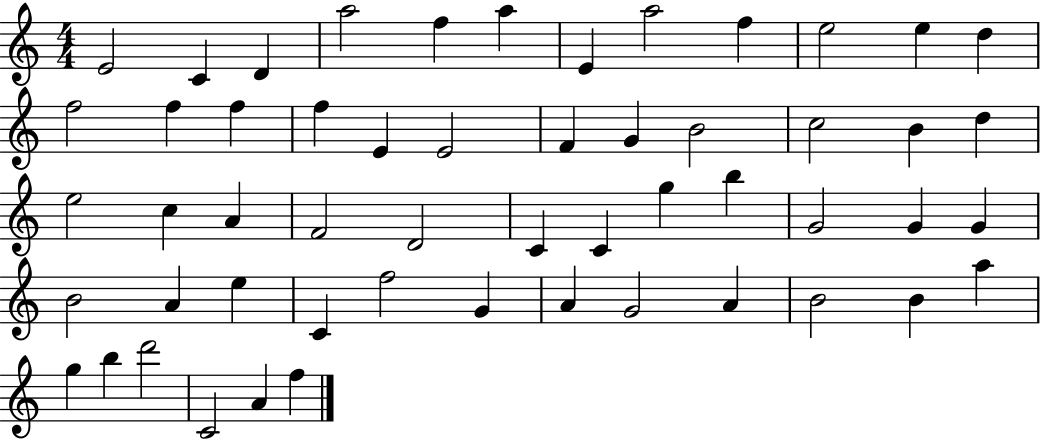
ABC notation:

X:1
T:
M:4/4
L:1/8
K:C
E4 C2 D2 | a4 f2 a2 | E2 a4 f2 | e4 e2 d2 |
f4 f2 f2 | f2 E2 E4 | F2 G2 B4 | c4 B2 d2 |
e4 c2 A2 | F4 D4 | C2 C2 g2 b2 | G4 G2 G2 |
B4 A2 e2 | C2 f4 G2 | A2 G4 A2 | B4 B2 a2 |
g2 b2 d'4 | C4 A2 f2 |]